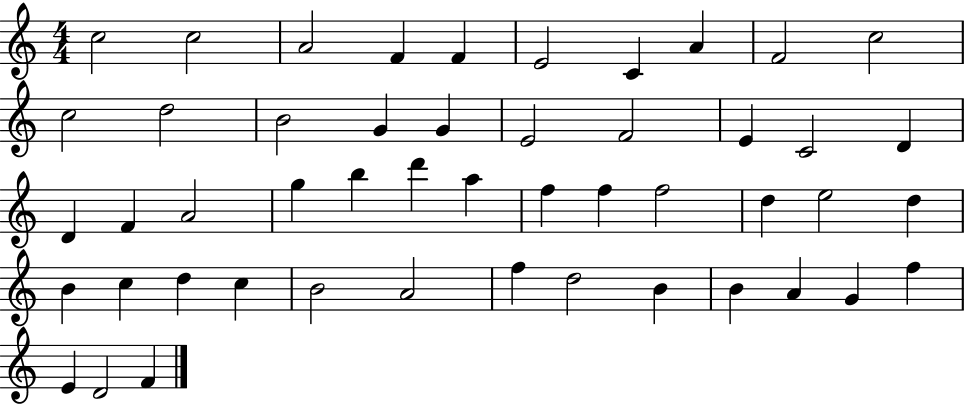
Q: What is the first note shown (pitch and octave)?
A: C5